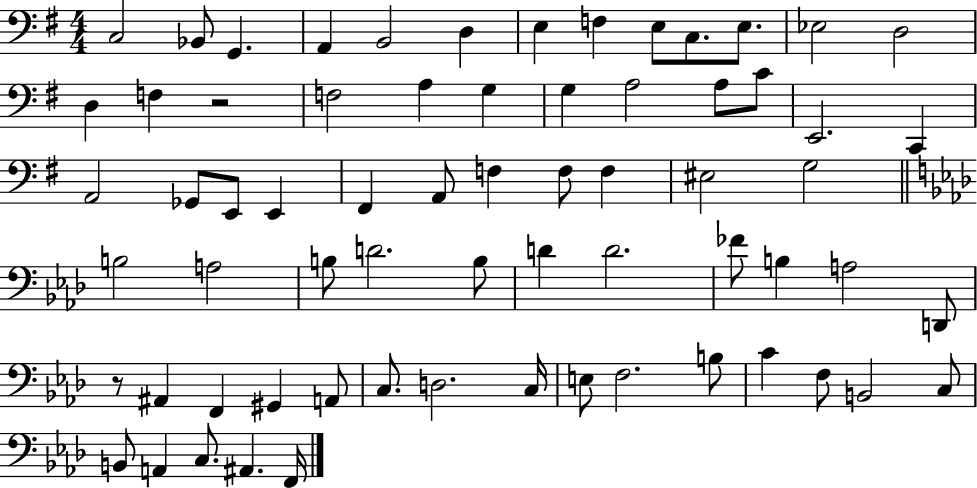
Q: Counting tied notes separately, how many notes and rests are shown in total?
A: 67